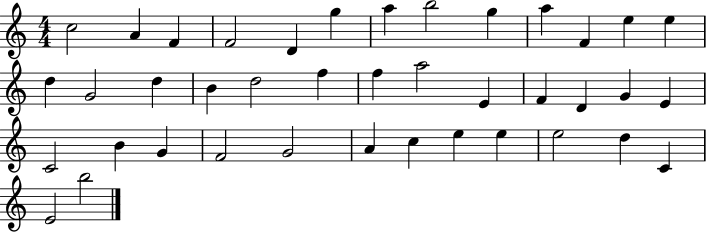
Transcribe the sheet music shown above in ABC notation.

X:1
T:
M:4/4
L:1/8
K:C
c4 A2 F2 | F4 D2 g2 | a2 b4 g2 | a2 F2 e2 e2 |
d2 G4 d2 | B2 d4 f2 | f2 a4 E2 | F2 D2 G2 E2 |
C4 B2 G2 | F4 G4 | A2 c2 e2 e2 | e4 d2 C2 |
E4 b4 |]